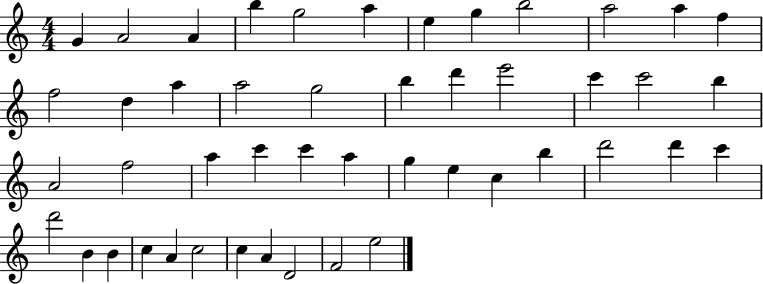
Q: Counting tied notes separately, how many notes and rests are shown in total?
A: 47